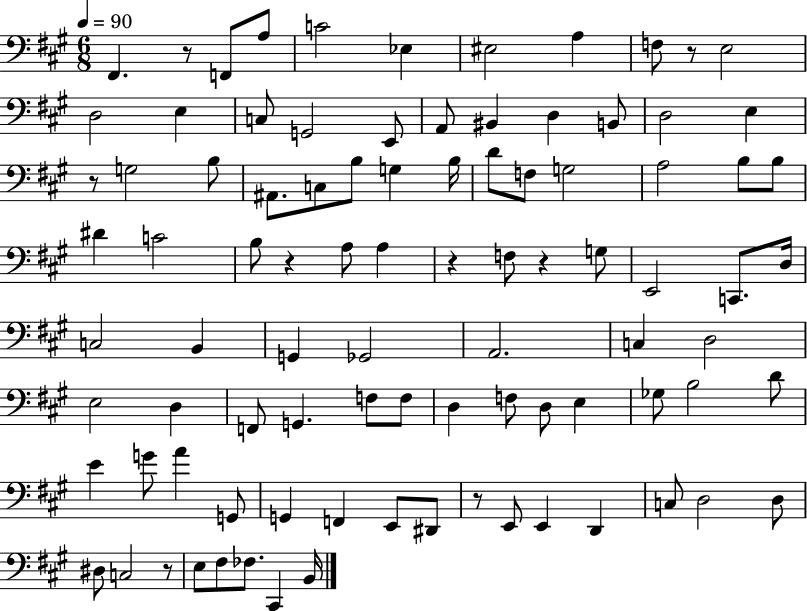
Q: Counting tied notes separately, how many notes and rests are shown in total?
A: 92